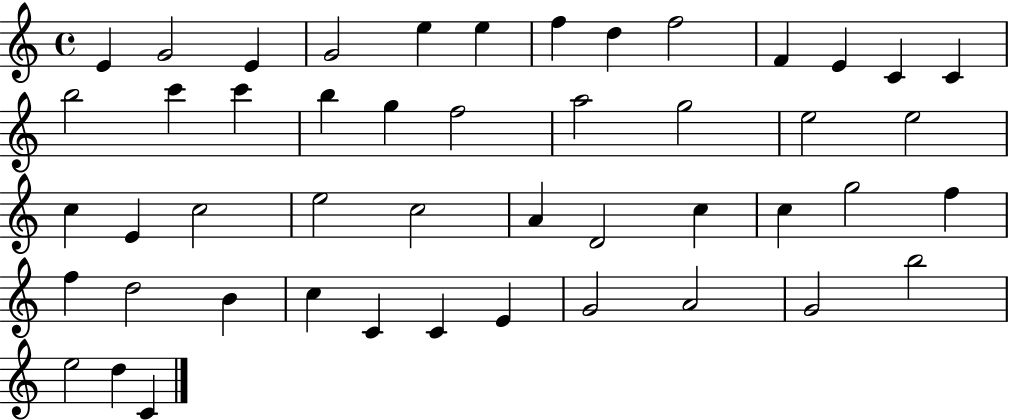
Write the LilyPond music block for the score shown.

{
  \clef treble
  \time 4/4
  \defaultTimeSignature
  \key c \major
  e'4 g'2 e'4 | g'2 e''4 e''4 | f''4 d''4 f''2 | f'4 e'4 c'4 c'4 | \break b''2 c'''4 c'''4 | b''4 g''4 f''2 | a''2 g''2 | e''2 e''2 | \break c''4 e'4 c''2 | e''2 c''2 | a'4 d'2 c''4 | c''4 g''2 f''4 | \break f''4 d''2 b'4 | c''4 c'4 c'4 e'4 | g'2 a'2 | g'2 b''2 | \break e''2 d''4 c'4 | \bar "|."
}